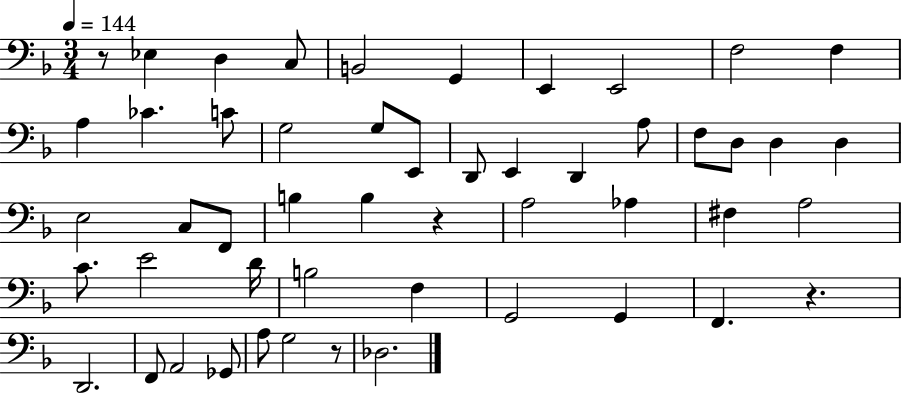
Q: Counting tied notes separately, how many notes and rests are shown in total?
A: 51